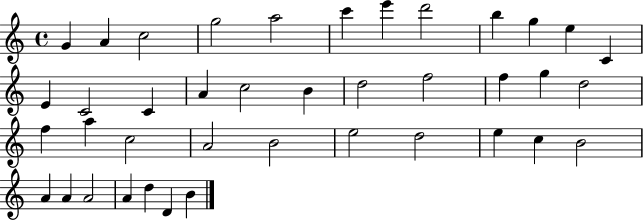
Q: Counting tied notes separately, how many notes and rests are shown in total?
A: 40